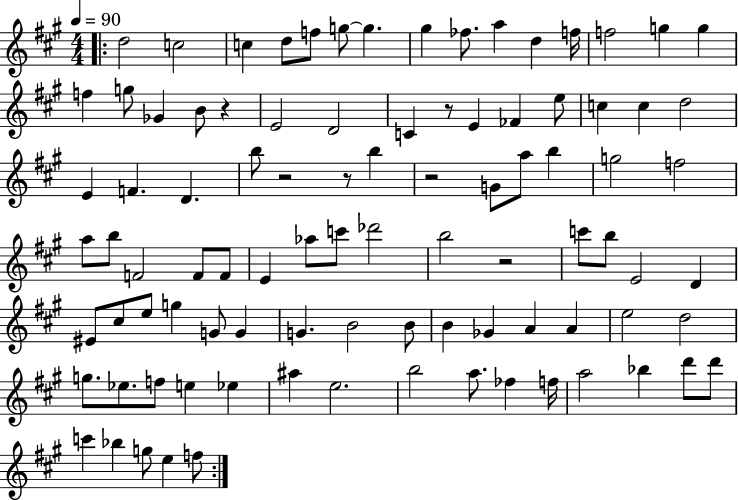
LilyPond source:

{
  \clef treble
  \numericTimeSignature
  \time 4/4
  \key a \major
  \tempo 4 = 90
  \repeat volta 2 { \bar ".|:" d''2 c''2 | c''4 d''8 f''8 g''8~ g''4. | gis''4 fes''8. a''4 d''4 f''16 | f''2 g''4 g''4 | \break f''4 g''8 ges'4 b'8 r4 | e'2 d'2 | c'4 r8 e'4 fes'4 e''8 | c''4 c''4 d''2 | \break e'4 f'4. d'4. | b''8 r2 r8 b''4 | r2 g'8 a''8 b''4 | g''2 f''2 | \break a''8 b''8 f'2 f'8 f'8 | e'4 aes''8 c'''8 des'''2 | b''2 r2 | c'''8 b''8 e'2 d'4 | \break eis'8 cis''8 e''8 g''4 g'8 g'4 | g'4. b'2 b'8 | b'4 ges'4 a'4 a'4 | e''2 d''2 | \break g''8. ees''8. f''8 e''4 ees''4 | ais''4 e''2. | b''2 a''8. fes''4 f''16 | a''2 bes''4 d'''8 d'''8 | \break c'''4 bes''4 g''8 e''4 f''8 | }
}